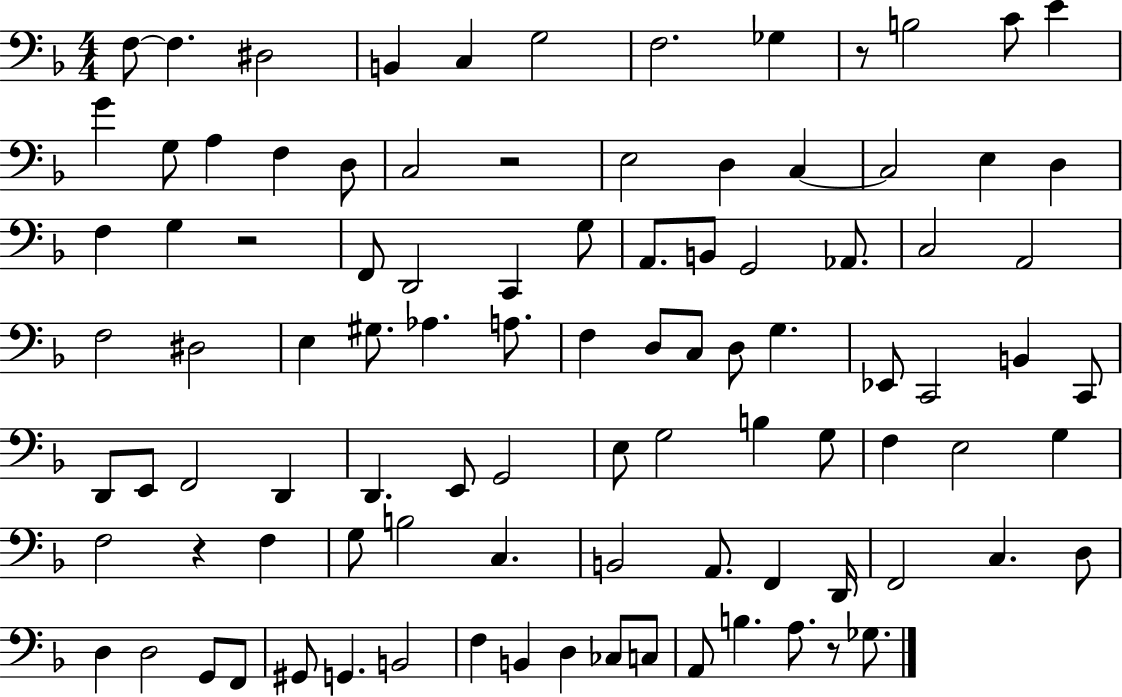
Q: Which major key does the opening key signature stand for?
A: F major